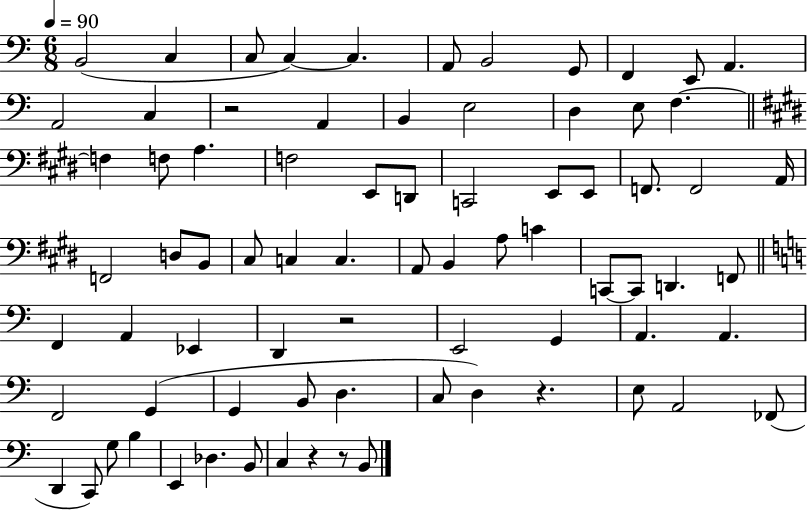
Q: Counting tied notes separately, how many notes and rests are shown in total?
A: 77